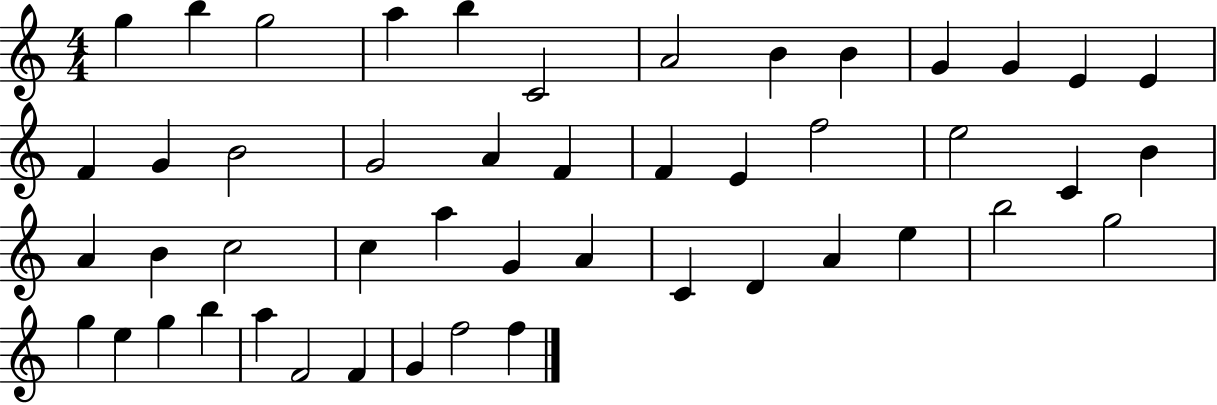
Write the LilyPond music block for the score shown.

{
  \clef treble
  \numericTimeSignature
  \time 4/4
  \key c \major
  g''4 b''4 g''2 | a''4 b''4 c'2 | a'2 b'4 b'4 | g'4 g'4 e'4 e'4 | \break f'4 g'4 b'2 | g'2 a'4 f'4 | f'4 e'4 f''2 | e''2 c'4 b'4 | \break a'4 b'4 c''2 | c''4 a''4 g'4 a'4 | c'4 d'4 a'4 e''4 | b''2 g''2 | \break g''4 e''4 g''4 b''4 | a''4 f'2 f'4 | g'4 f''2 f''4 | \bar "|."
}